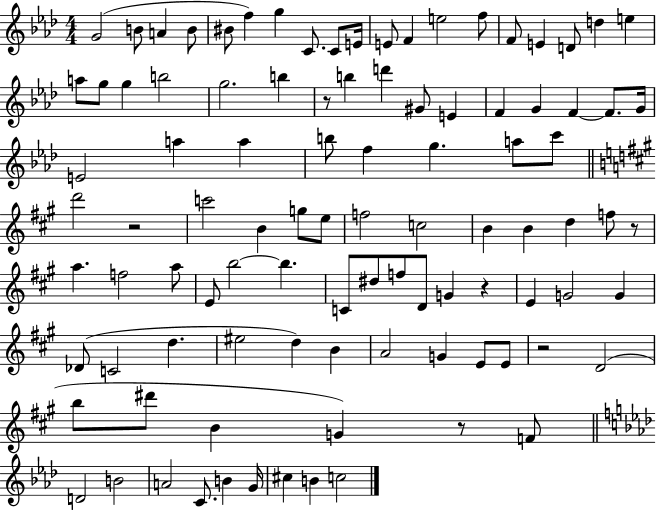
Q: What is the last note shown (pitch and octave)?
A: C5